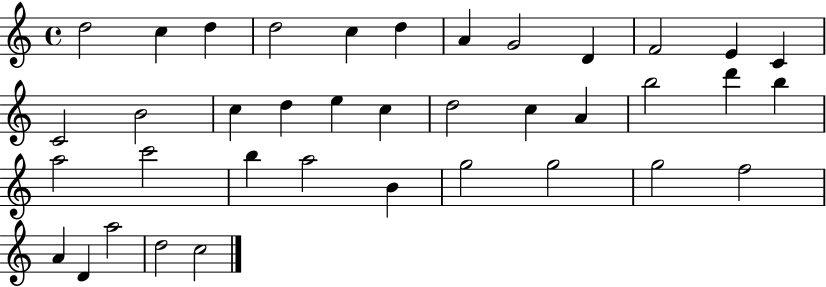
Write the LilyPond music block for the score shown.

{
  \clef treble
  \time 4/4
  \defaultTimeSignature
  \key c \major
  d''2 c''4 d''4 | d''2 c''4 d''4 | a'4 g'2 d'4 | f'2 e'4 c'4 | \break c'2 b'2 | c''4 d''4 e''4 c''4 | d''2 c''4 a'4 | b''2 d'''4 b''4 | \break a''2 c'''2 | b''4 a''2 b'4 | g''2 g''2 | g''2 f''2 | \break a'4 d'4 a''2 | d''2 c''2 | \bar "|."
}